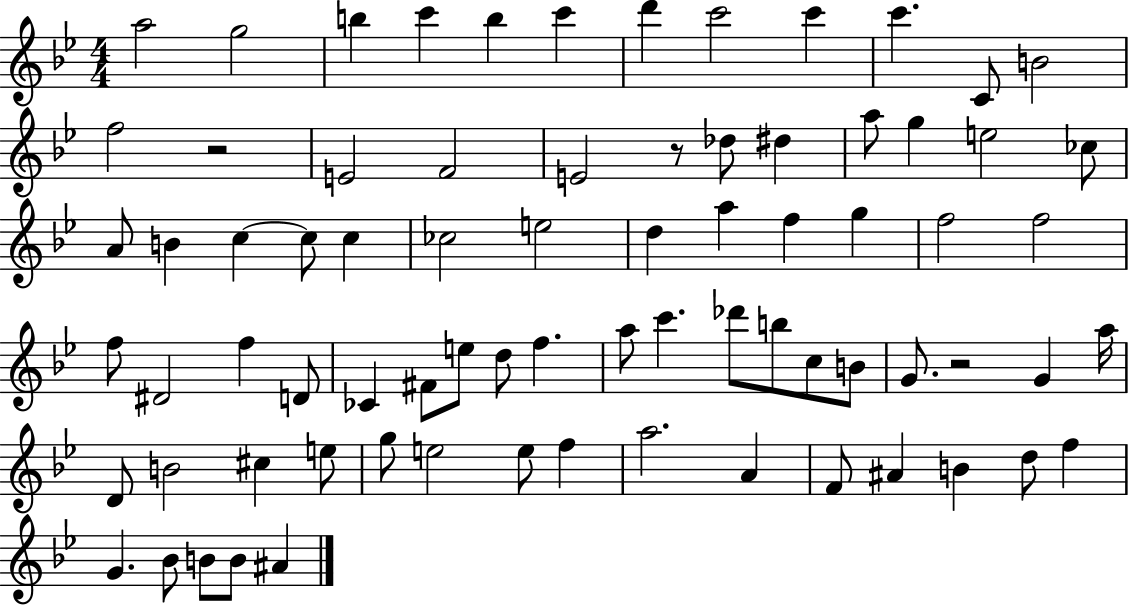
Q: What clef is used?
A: treble